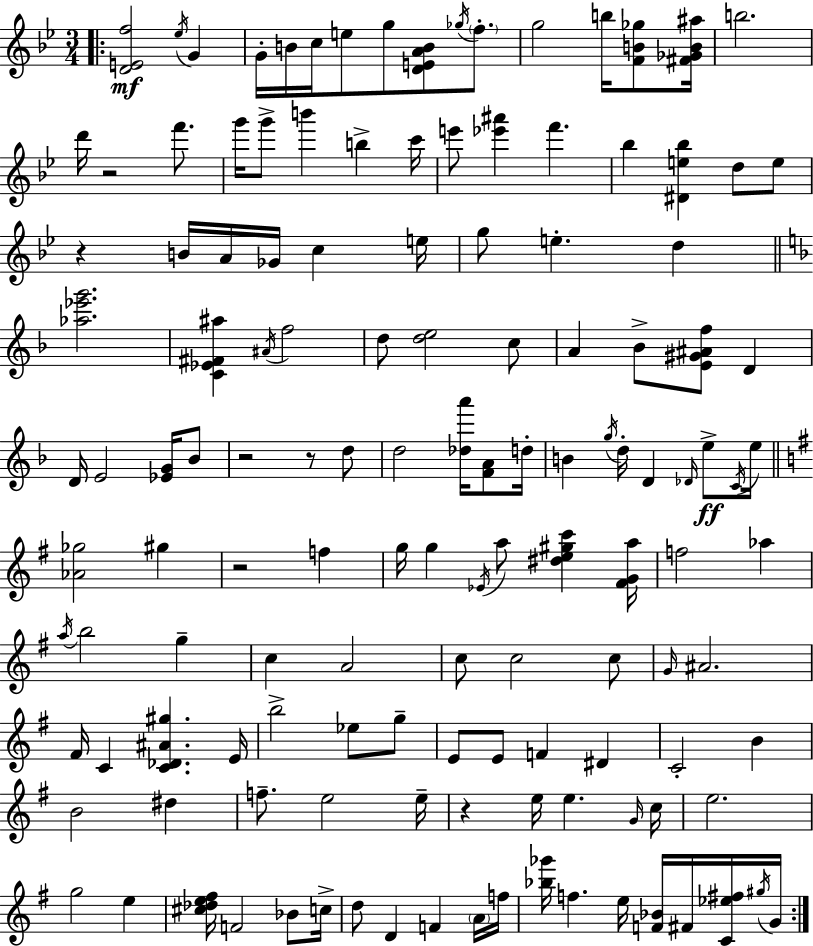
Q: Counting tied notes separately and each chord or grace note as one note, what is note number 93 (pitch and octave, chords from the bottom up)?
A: Eb5